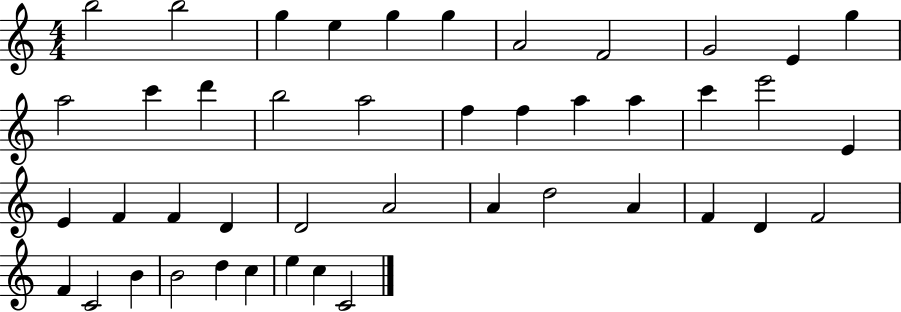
{
  \clef treble
  \numericTimeSignature
  \time 4/4
  \key c \major
  b''2 b''2 | g''4 e''4 g''4 g''4 | a'2 f'2 | g'2 e'4 g''4 | \break a''2 c'''4 d'''4 | b''2 a''2 | f''4 f''4 a''4 a''4 | c'''4 e'''2 e'4 | \break e'4 f'4 f'4 d'4 | d'2 a'2 | a'4 d''2 a'4 | f'4 d'4 f'2 | \break f'4 c'2 b'4 | b'2 d''4 c''4 | e''4 c''4 c'2 | \bar "|."
}